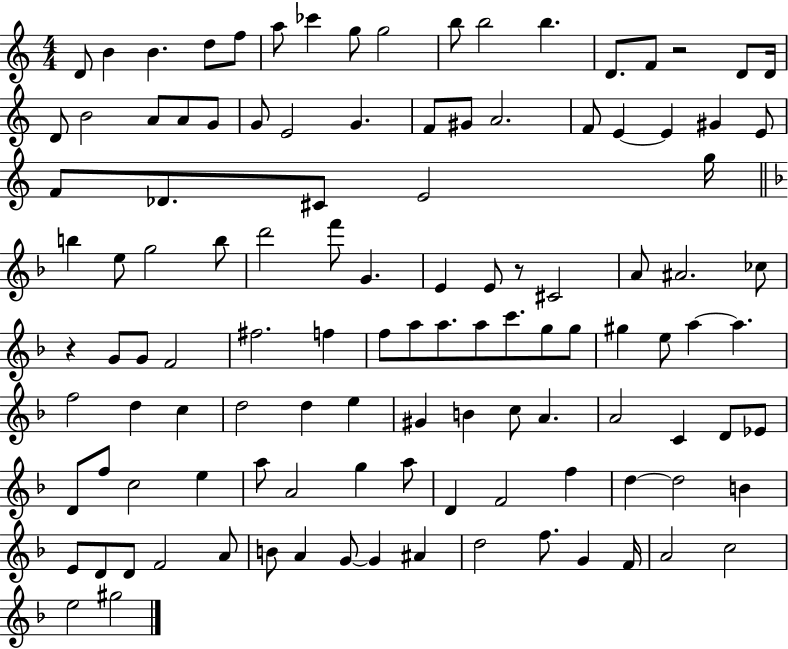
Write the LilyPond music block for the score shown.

{
  \clef treble
  \numericTimeSignature
  \time 4/4
  \key c \major
  d'8 b'4 b'4. d''8 f''8 | a''8 ces'''4 g''8 g''2 | b''8 b''2 b''4. | d'8. f'8 r2 d'8 d'16 | \break d'8 b'2 a'8 a'8 g'8 | g'8 e'2 g'4. | f'8 gis'8 a'2. | f'8 e'4~ e'4 gis'4 e'8 | \break f'8 des'8. cis'8 e'2 g''16 | \bar "||" \break \key d \minor b''4 e''8 g''2 b''8 | d'''2 f'''8 g'4. | e'4 e'8 r8 cis'2 | a'8 ais'2. ces''8 | \break r4 g'8 g'8 f'2 | fis''2. f''4 | f''8 a''8 a''8. a''8 c'''8. g''8 g''8 | gis''4 e''8 a''4~ a''4. | \break f''2 d''4 c''4 | d''2 d''4 e''4 | gis'4 b'4 c''8 a'4. | a'2 c'4 d'8 ees'8 | \break d'8 f''8 c''2 e''4 | a''8 a'2 g''4 a''8 | d'4 f'2 f''4 | d''4~ d''2 b'4 | \break e'8 d'8 d'8 f'2 a'8 | b'8 a'4 g'8~ g'4 ais'4 | d''2 f''8. g'4 f'16 | a'2 c''2 | \break e''2 gis''2 | \bar "|."
}